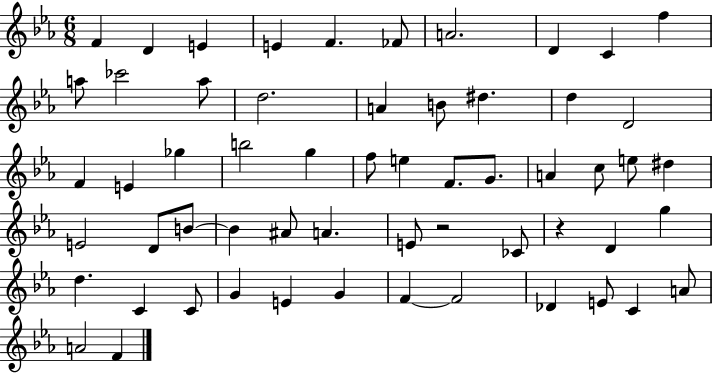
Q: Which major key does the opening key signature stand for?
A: Eb major